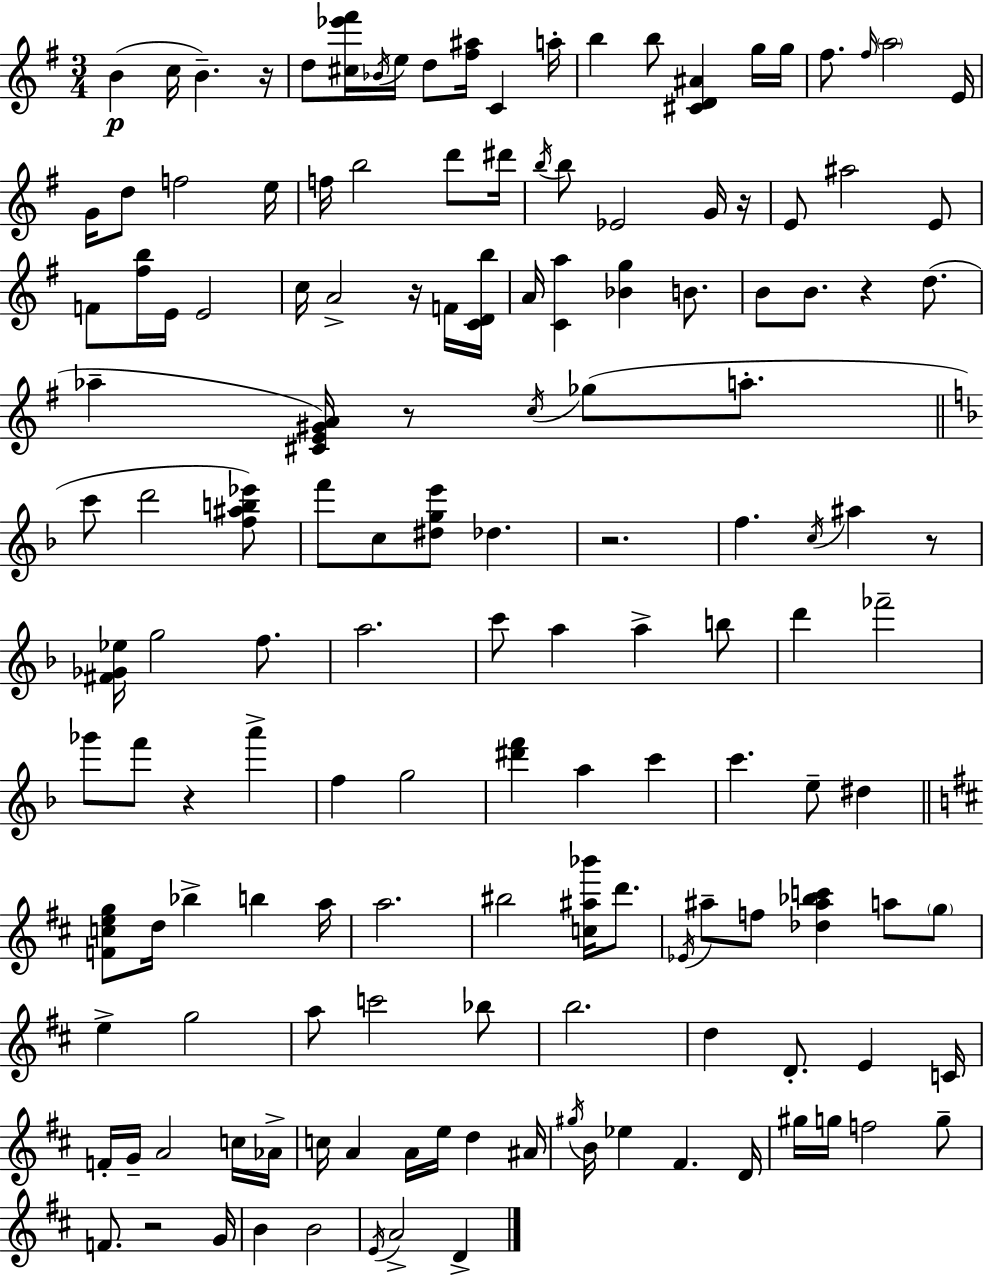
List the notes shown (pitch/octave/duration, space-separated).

B4/q C5/s B4/q. R/s D5/e [C#5,Eb6,F#6]/s {Bb4/s} E5/s D5/e [F#5,A#5]/s C4/q A5/s B5/q B5/e [C#4,D4,A#4]/q G5/s G5/s F#5/e. {F#5/s} A5/h E4/s G4/s D5/e F5/h E5/s F5/s B5/h D6/e D#6/s {B5/s} B5/e Eb4/h G4/s R/s E4/e A#5/h E4/e F4/e [F#5,B5]/s E4/s E4/h C5/s A4/h R/s F4/s [C4,D4,B5]/s A4/s [C4,A5]/q [Bb4,G5]/q B4/e. B4/e B4/e. R/q D5/e. Ab5/q [C#4,E4,G#4,A4]/s R/e {C5/s} Gb5/e A5/e. C6/e D6/h [F5,A#5,B5,Eb6]/e F6/e C5/e [D#5,G5,E6]/e Db5/q. R/h. F5/q. {C5/s} A#5/q R/e [F#4,Gb4,Eb5]/s G5/h F5/e. A5/h. C6/e A5/q A5/q B5/e D6/q Fb6/h Gb6/e F6/e R/q A6/q F5/q G5/h [D#6,F6]/q A5/q C6/q C6/q. E5/e D#5/q [F4,C5,E5,G5]/e D5/s Bb5/q B5/q A5/s A5/h. B#5/h [C5,A#5,Bb6]/s D6/e. {Eb4/s} A#5/e F5/e [Db5,A#5,Bb5,C6]/q A5/e G5/e E5/q G5/h A5/e C6/h Bb5/e B5/h. D5/q D4/e. E4/q C4/s F4/s G4/s A4/h C5/s Ab4/s C5/s A4/q A4/s E5/s D5/q A#4/s {G#5/s} B4/s Eb5/q F#4/q. D4/s G#5/s G5/s F5/h G5/e F4/e. R/h G4/s B4/q B4/h {E4/s} A4/h D4/q